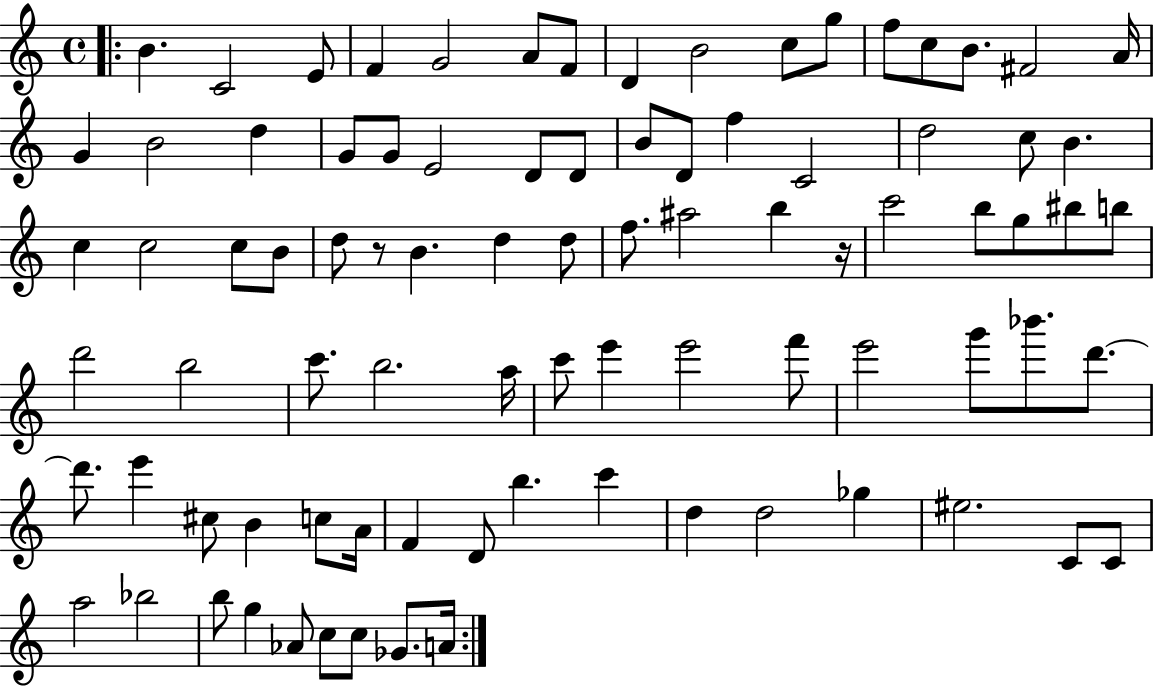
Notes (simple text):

B4/q. C4/h E4/e F4/q G4/h A4/e F4/e D4/q B4/h C5/e G5/e F5/e C5/e B4/e. F#4/h A4/s G4/q B4/h D5/q G4/e G4/e E4/h D4/e D4/e B4/e D4/e F5/q C4/h D5/h C5/e B4/q. C5/q C5/h C5/e B4/e D5/e R/e B4/q. D5/q D5/e F5/e. A#5/h B5/q R/s C6/h B5/e G5/e B#5/e B5/e D6/h B5/h C6/e. B5/h. A5/s C6/e E6/q E6/h F6/e E6/h G6/e Bb6/e. D6/e. D6/e. E6/q C#5/e B4/q C5/e A4/s F4/q D4/e B5/q. C6/q D5/q D5/h Gb5/q E#5/h. C4/e C4/e A5/h Bb5/h B5/e G5/q Ab4/e C5/e C5/e Gb4/e. A4/s